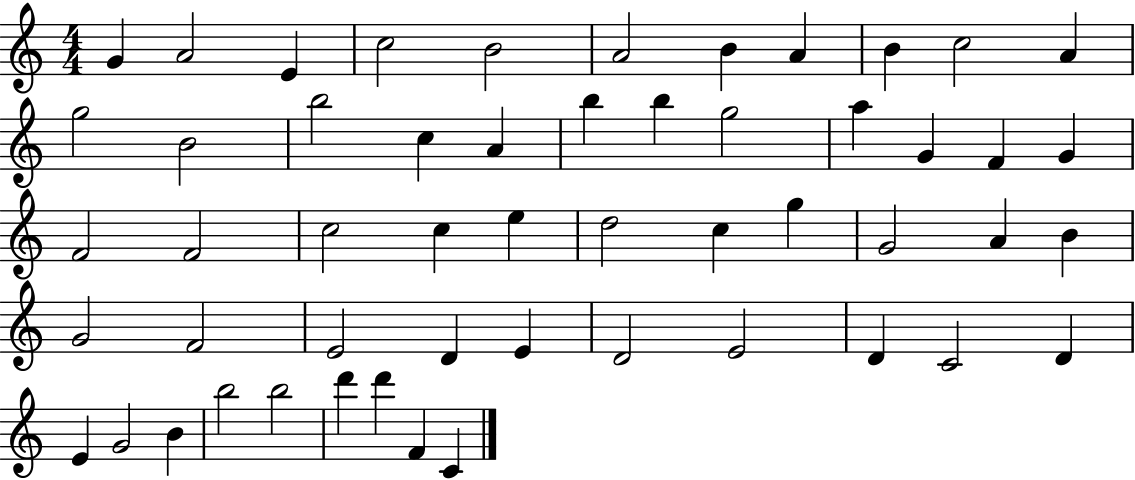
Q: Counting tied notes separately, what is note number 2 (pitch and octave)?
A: A4